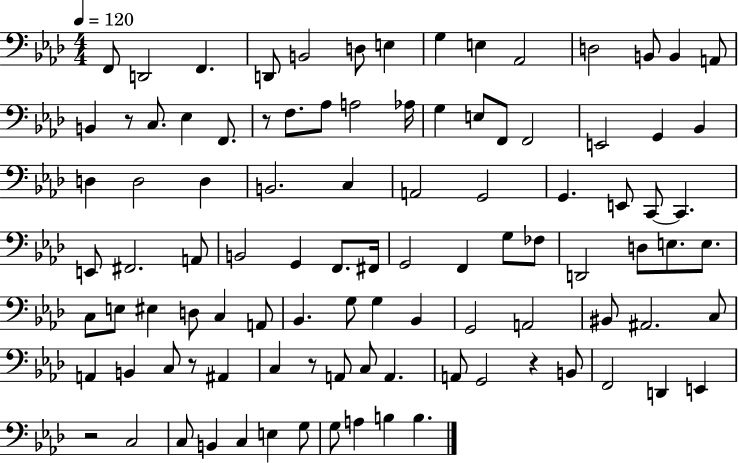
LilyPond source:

{
  \clef bass
  \numericTimeSignature
  \time 4/4
  \key aes \major
  \tempo 4 = 120
  f,8 d,2 f,4. | d,8 b,2 d8 e4 | g4 e4 aes,2 | d2 b,8 b,4 a,8 | \break b,4 r8 c8. ees4 f,8. | r8 f8. aes8 a2 aes16 | g4 e8 f,8 f,2 | e,2 g,4 bes,4 | \break d4 d2 d4 | b,2. c4 | a,2 g,2 | g,4. e,8 c,8~ c,4. | \break e,8 fis,2. a,8 | b,2 g,4 f,8. fis,16 | g,2 f,4 g8 fes8 | d,2 d8 e8. e8. | \break c8 e8 eis4 d8 c4 a,8 | bes,4. g8 g4 bes,4 | g,2 a,2 | bis,8 ais,2. c8 | \break a,4 b,4 c8 r8 ais,4 | c4 r8 a,8 c8 a,4. | a,8 g,2 r4 b,8 | f,2 d,4 e,4 | \break r2 c2 | c8 b,4 c4 e4 g8 | g8 a4 b4 b4. | \bar "|."
}